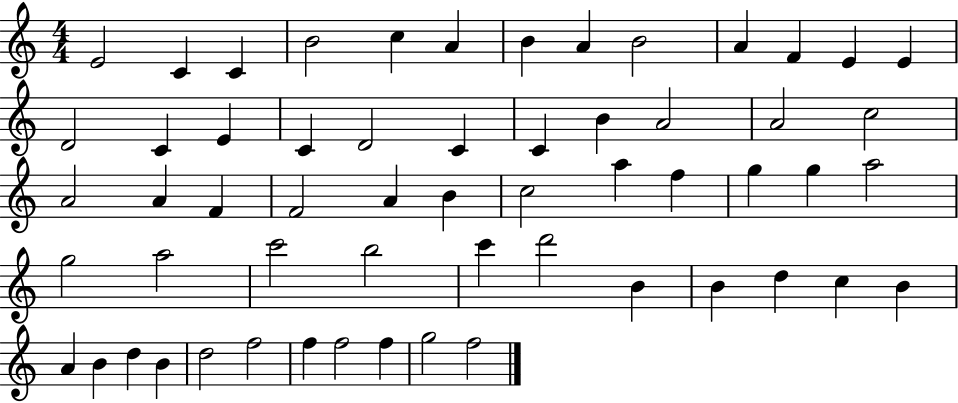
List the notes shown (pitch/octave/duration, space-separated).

E4/h C4/q C4/q B4/h C5/q A4/q B4/q A4/q B4/h A4/q F4/q E4/q E4/q D4/h C4/q E4/q C4/q D4/h C4/q C4/q B4/q A4/h A4/h C5/h A4/h A4/q F4/q F4/h A4/q B4/q C5/h A5/q F5/q G5/q G5/q A5/h G5/h A5/h C6/h B5/h C6/q D6/h B4/q B4/q D5/q C5/q B4/q A4/q B4/q D5/q B4/q D5/h F5/h F5/q F5/h F5/q G5/h F5/h